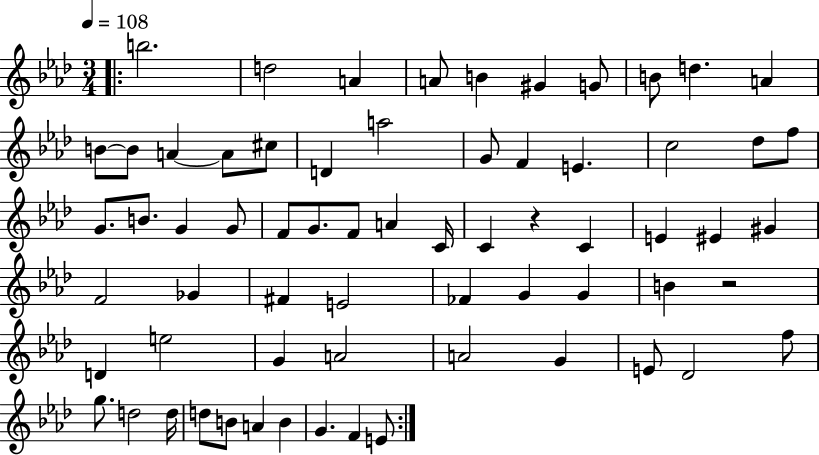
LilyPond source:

{
  \clef treble
  \numericTimeSignature
  \time 3/4
  \key aes \major
  \tempo 4 = 108
  \repeat volta 2 { \bar ".|:" b''2. | d''2 a'4 | a'8 b'4 gis'4 g'8 | b'8 d''4. a'4 | \break b'8~ b'8 a'4~ a'8 cis''8 | d'4 a''2 | g'8 f'4 e'4. | c''2 des''8 f''8 | \break g'8. b'8. g'4 g'8 | f'8 g'8. f'8 a'4 c'16 | c'4 r4 c'4 | e'4 eis'4 gis'4 | \break f'2 ges'4 | fis'4 e'2 | fes'4 g'4 g'4 | b'4 r2 | \break d'4 e''2 | g'4 a'2 | a'2 g'4 | e'8 des'2 f''8 | \break g''8. d''2 d''16 | d''8 b'8 a'4 b'4 | g'4. f'4 e'8 | }
}